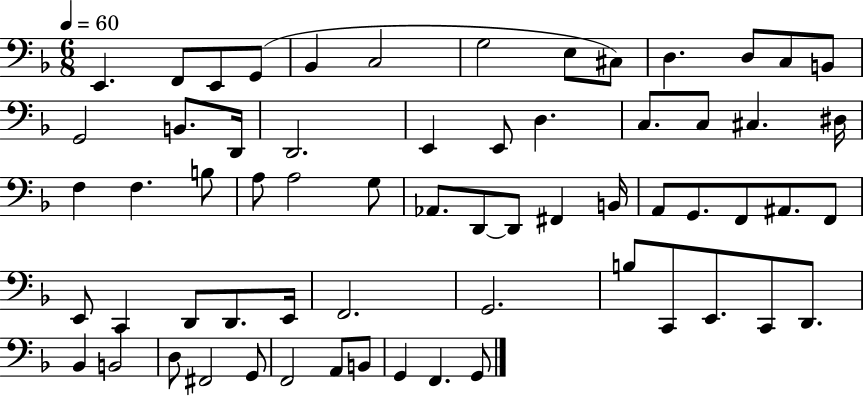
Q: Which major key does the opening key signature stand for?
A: F major